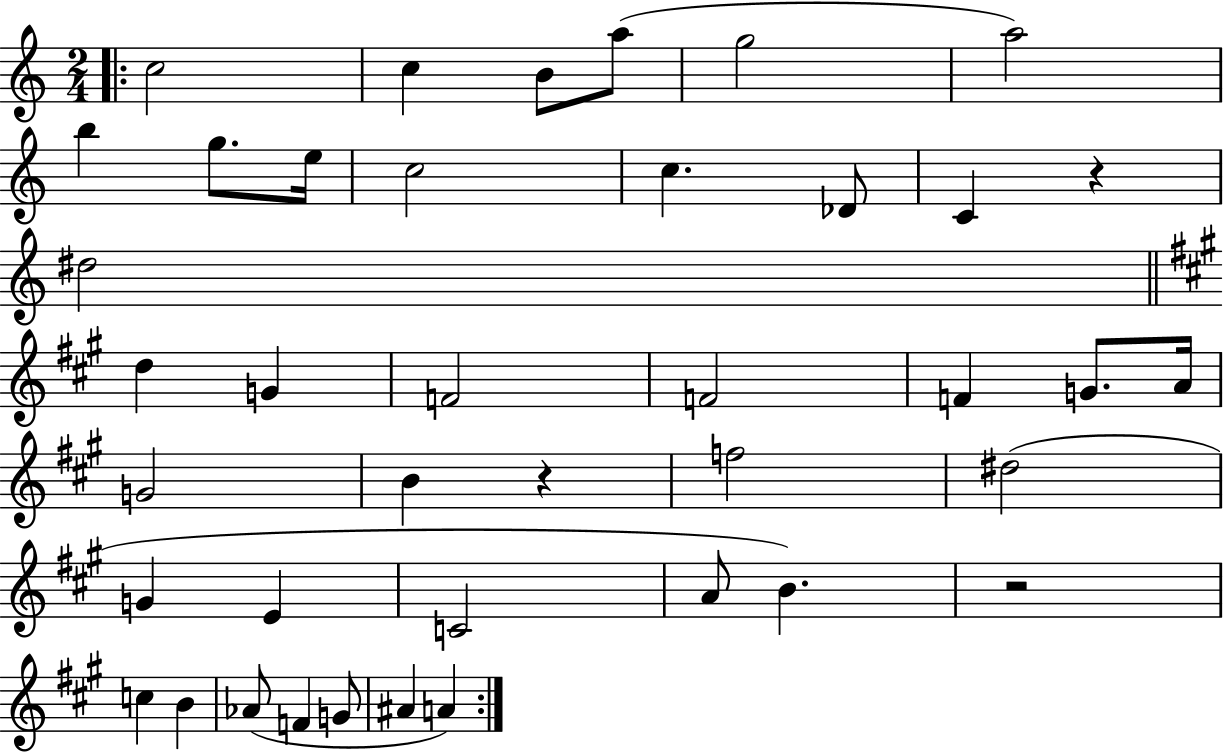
{
  \clef treble
  \numericTimeSignature
  \time 2/4
  \key c \major
  \repeat volta 2 { \bar ".|:" c''2 | c''4 b'8 a''8( | g''2 | a''2) | \break b''4 g''8. e''16 | c''2 | c''4. des'8 | c'4 r4 | \break dis''2 | \bar "||" \break \key a \major d''4 g'4 | f'2 | f'2 | f'4 g'8. a'16 | \break g'2 | b'4 r4 | f''2 | dis''2( | \break g'4 e'4 | c'2 | a'8 b'4.) | r2 | \break c''4 b'4 | aes'8( f'4 g'8 | ais'4 a'4) | }
}